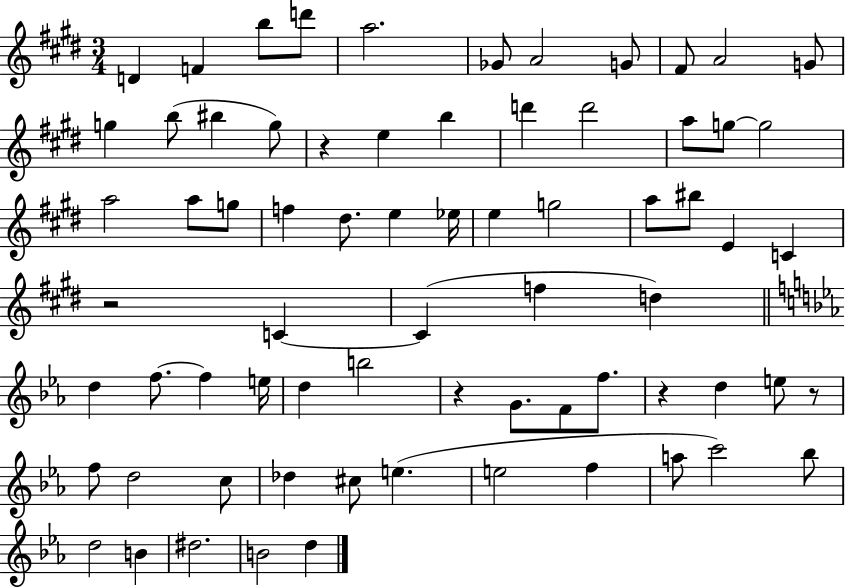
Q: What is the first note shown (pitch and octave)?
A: D4